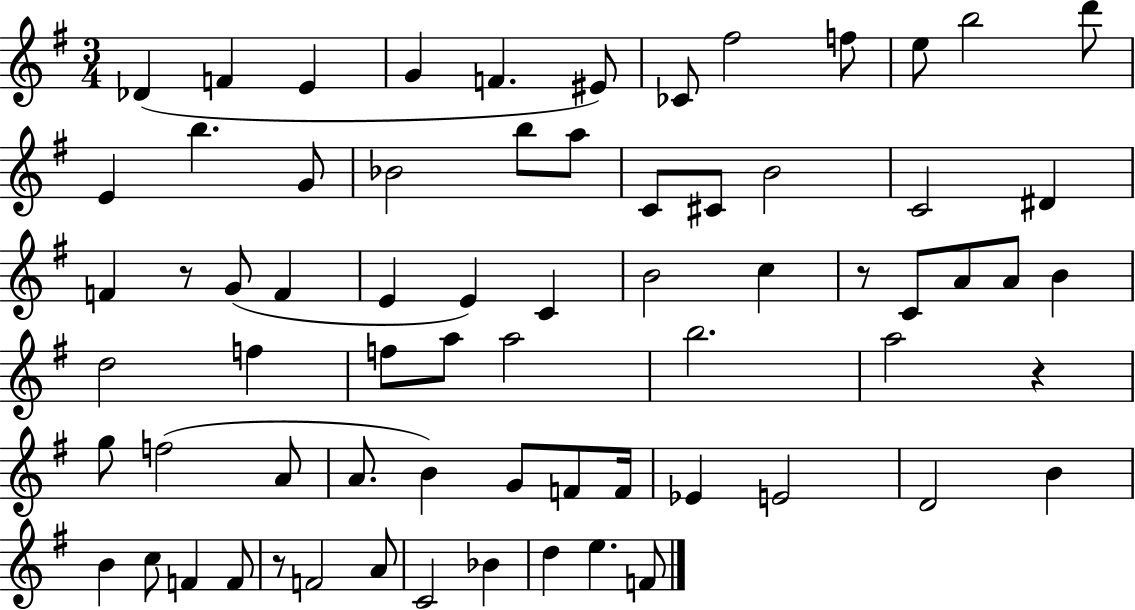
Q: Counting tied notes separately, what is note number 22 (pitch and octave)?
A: C4